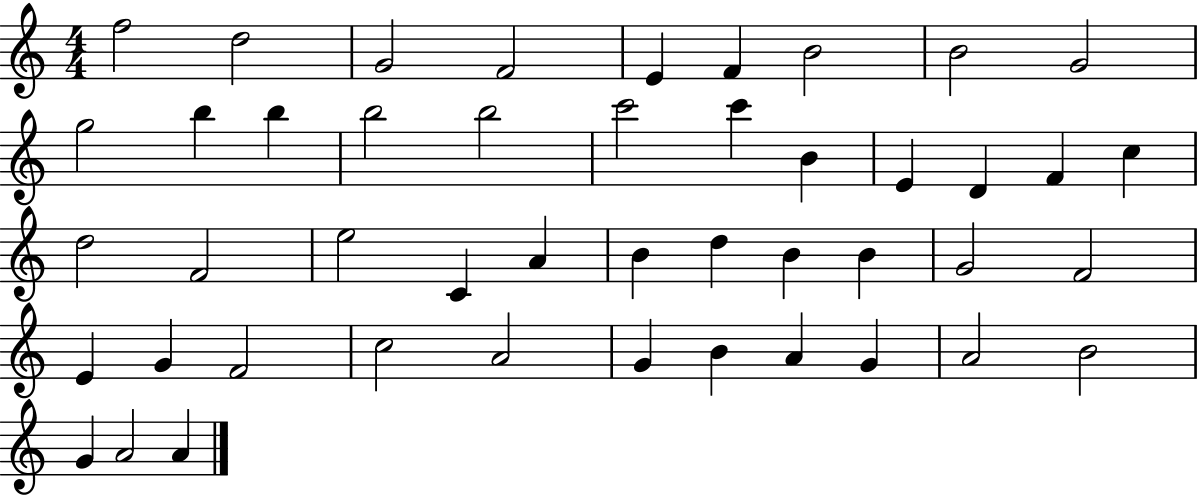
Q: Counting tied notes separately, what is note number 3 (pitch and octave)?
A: G4